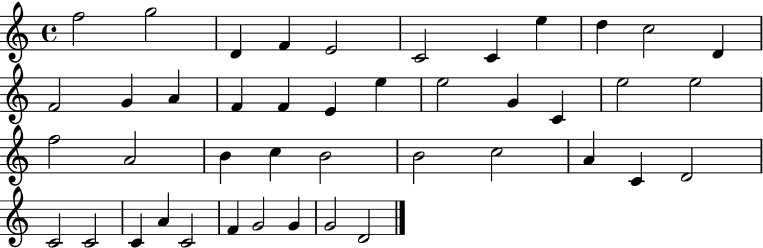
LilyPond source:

{
  \clef treble
  \time 4/4
  \defaultTimeSignature
  \key c \major
  f''2 g''2 | d'4 f'4 e'2 | c'2 c'4 e''4 | d''4 c''2 d'4 | \break f'2 g'4 a'4 | f'4 f'4 e'4 e''4 | e''2 g'4 c'4 | e''2 e''2 | \break f''2 a'2 | b'4 c''4 b'2 | b'2 c''2 | a'4 c'4 d'2 | \break c'2 c'2 | c'4 a'4 c'2 | f'4 g'2 g'4 | g'2 d'2 | \break \bar "|."
}